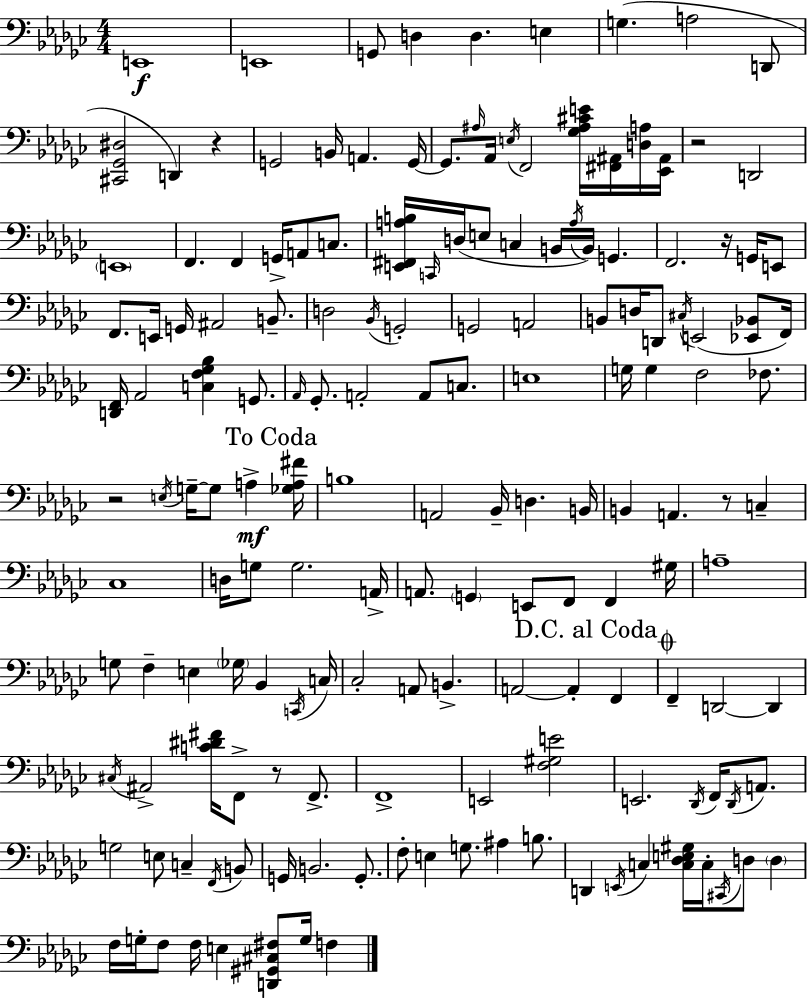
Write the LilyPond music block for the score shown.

{
  \clef bass
  \numericTimeSignature
  \time 4/4
  \key ees \minor
  e,1\f | e,1 | g,8 d4 d4. e4 | g4.( a2 d,8 | \break <cis, ges, dis>2 d,4) r4 | g,2 b,16 a,4. g,16~ | g,8. \grace { ais16 } aes,16 \acciaccatura { e16 } f,2 <ges ais cis' e'>16 <fis, ais,>16 <d a>16 <ees, ais,>16 | r2 d,2 | \break \parenthesize e,1 | f,4. f,4 g,16-> a,8 c8. | <e, fis, a b>16 \grace { c,16 }( d16 e8 c4 b,16 \acciaccatura { a16 }) b,16 g,4. | f,2. r16 g,16 e,8 | \break f,8. e,16 g,16 ais,2 b,8.-- | d2 \acciaccatura { bes,16 } g,2-. | g,2 a,2 | b,8 d16 d,8 \acciaccatura { cis16 }( e,2 <ees, bes,>8 f,16) | \break <d, f,>16 aes,2 <c f ges bes>4 g,8. | \grace { aes,16 } ges,8.-. a,2-. a,8 c8. | e1 | g16 g4 f2 fes8. | \break r2 \acciaccatura { e16 } g16--~ g8 a4->\mf <ges a fis'>16 | \once \override Score.RehearsalMark.break-visibility = #begin-of-line-invisible \once \override Score.RehearsalMark.self-alignment-X = #RIGHT \mark "To Coda" b1 | a,2 bes,16-- d4. b,16 | b,4 a,4. r8 c4-- | \break ces1 | d16 g8 g2. a,16-> | a,8. \parenthesize g,4 e,8 f,8 f,4 gis16 | a1-- | \break g8 f4-- e4 \parenthesize ges16 bes,4 \acciaccatura { c,16 } c16 | ces2-. a,8 b,4.-> | a,2~ a,4-. f,4 | \once \override Score.RehearsalMark.break-visibility = #begin-of-line-invisible \once \override Score.RehearsalMark.self-alignment-X = #RIGHT \mark "D.C. al Coda" <>^\markup { \musicglyph "scripts.coda" } f,4-- d,2~ d,4 | \break \acciaccatura { cis16 } ais,2-> <c' dis' fis'>16 f,8-> r8 f,8.-> | f,1-> | e,2 <f gis e'>2 | e,2. \acciaccatura { des,16 } f,16 \acciaccatura { des,16 } a,8. | \break g2 e8 c4-- \acciaccatura { f,16 } b,8 | g,16 b,2. g,8.-. | f8-. e4 g8. ais4 b8. | d,4 \acciaccatura { e,16 } c4 <c des e gis>16 c16-. \acciaccatura { cis,16 } d8 \parenthesize d4 | \break f16 g16-. f8 f16 e4 <d, gis, cis fis>8 g16 f4 | \bar "|."
}